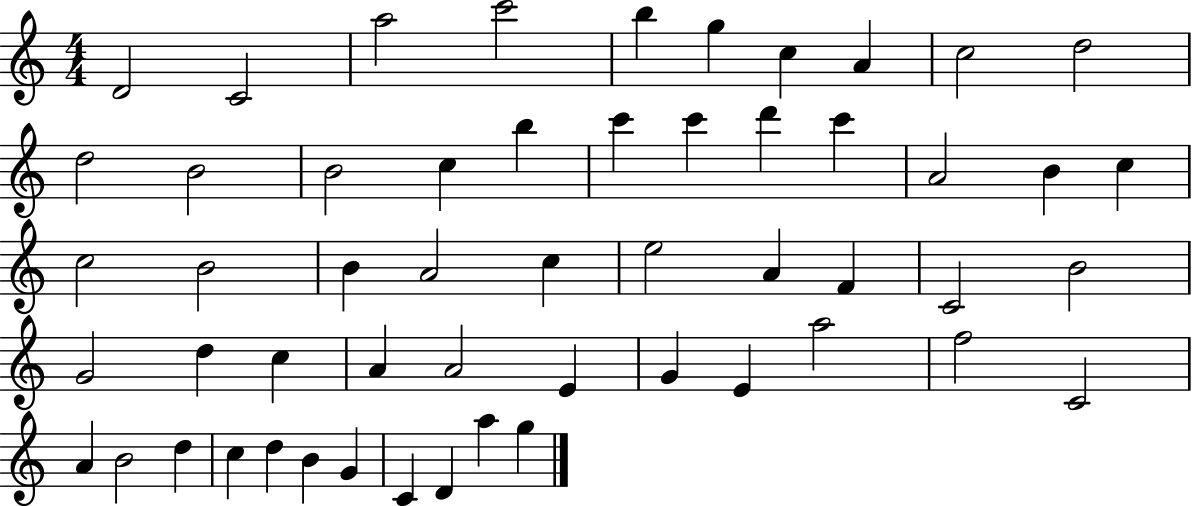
D4/h C4/h A5/h C6/h B5/q G5/q C5/q A4/q C5/h D5/h D5/h B4/h B4/h C5/q B5/q C6/q C6/q D6/q C6/q A4/h B4/q C5/q C5/h B4/h B4/q A4/h C5/q E5/h A4/q F4/q C4/h B4/h G4/h D5/q C5/q A4/q A4/h E4/q G4/q E4/q A5/h F5/h C4/h A4/q B4/h D5/q C5/q D5/q B4/q G4/q C4/q D4/q A5/q G5/q